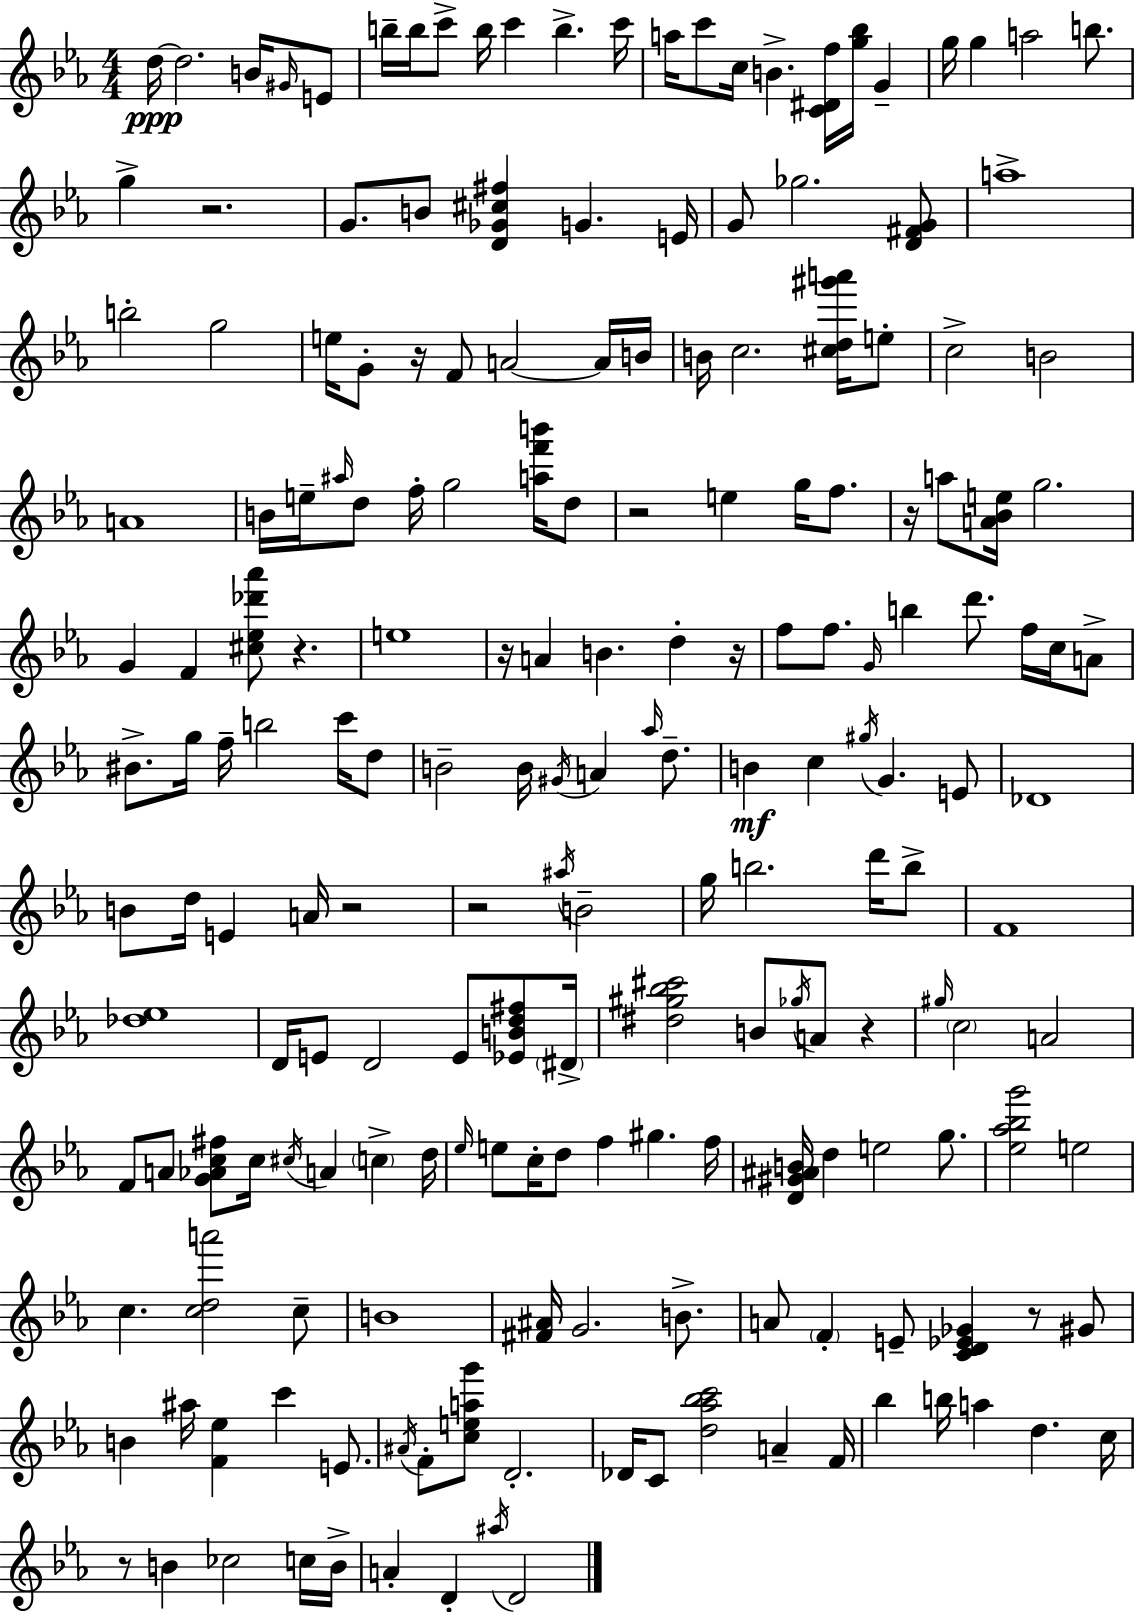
X:1
T:
M:4/4
L:1/8
K:Cm
!ppp!d/2- d6 =B/2 {^G/2} =E | !tenuto!=b/2 =b/2 !accent!c' =b/2 c'2 !accent!=b3 c'/2 | =a/2 c' c/2 !accent!=B3 [C^Df]/2 [g_b]/2 !tenuto!G2 | g/2 g2 =a4 =b3/2 |
!accent!g2 z6 | G3/2 =B [D_G^c^f]2 =G3 =E/2 | G _g6 [D^F=G] | !accent!=a8 |
.=b4 g4 | =e/2 .G z/2 F =A4- =A/2 =B/2 | =B/2 c6 [^cd^g'=a']/2 .=e | !accent!c4 =B4 |
=A8 | =B/2 !tenuto!=e/2 {^a/2} d .f/2 g4 [=af'=b']/2 d | z4 =e2 g/2 f3/2 | z/2 =a [=AB=e]/2 g6 |
G2 F2 [^ce_d'a'] z3 | =e8 | z/2 =A2 =B3 .d2 z/2 | f f3/2 {G/2} =b2 d'3/2 f/2 c/2 !accent!=A |
!accent!^B3/2 g/2 !tenuto!f/2 =b4 c'/2 d | !tenuto!=B4 =B/2 {/^G/2} =A2 {_a/2} !tenuto!d3/2 | !mf!=B2 c2 {/^g/2} =G3 =E | _D8 |
=B d/2 =E2 =A/2 z4 | z4 {/^a/2} !tenuto!=B4 | g/2 =b6 d'/2 !accent!=b | F8 |
[_de]8 | D/2 =E D4 =E [_E=Bd^f] !accent!^D/2 | [^d^gb^c']4 =B {/_g/2} =A z2 | {^g/2} c4 =A4 |
F =A [G_Ac^f] c/2 {/^c/2} =A2 !accent!=c2 d/2 | {e/2} =e .c/2 d f2 ^g3 f/2 | [D^G^A=B]/2 d2 =e4 =g3/2 | [eabg']4 =e4 |
c3 [cd=a']4 !tenuto!c | =B8 | [^F^A]/2 G6 !accent!=B3/2 | =A .F2 !tenuto!=E [CD_E_G]2 z ^G |
=B2 ^a/2 [Fe]2 c'2 =E3/2 | {/^A/2} .F [c=e=ag'] .D6 | _D/2 C [=dabc']4 !tenuto!=A2 F/2 | b2 =b/2 =a2 d3 c/2 |
z =B2 _c4 =c/2 !accent!=B/2 | .=A2 .D2 {/^a/2} D4 |]